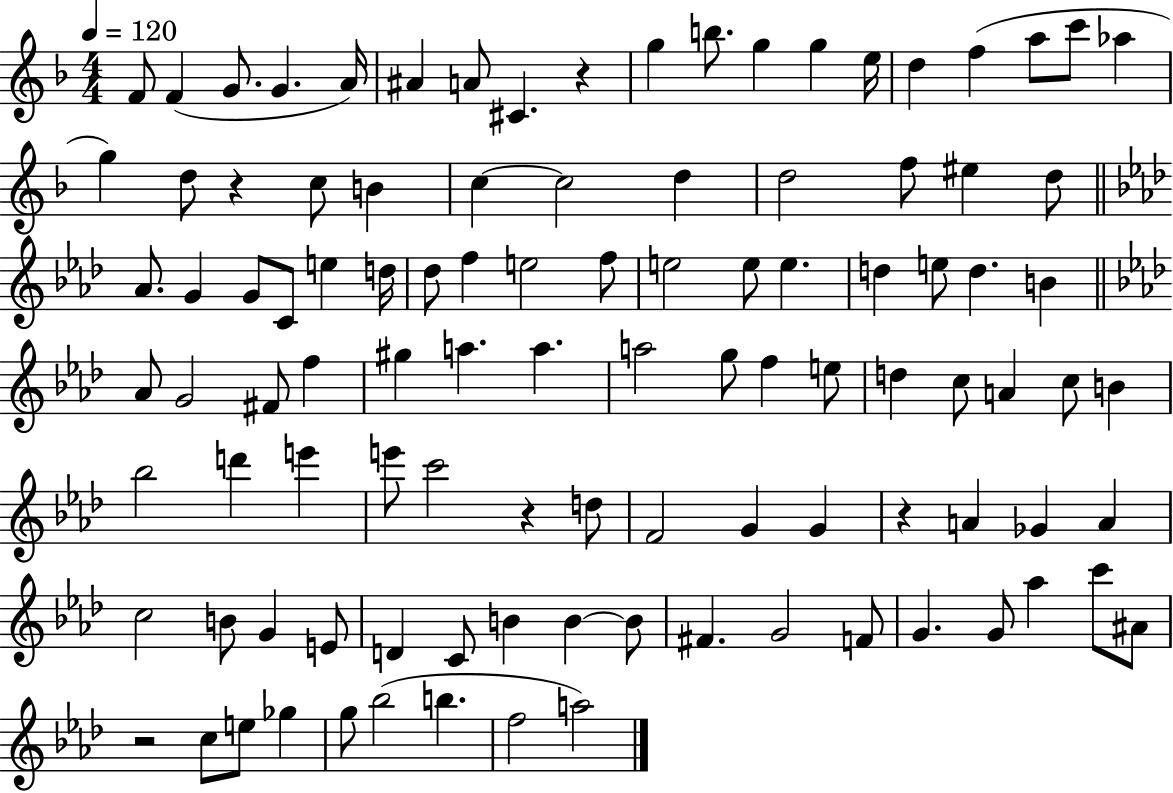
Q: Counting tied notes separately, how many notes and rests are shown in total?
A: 104